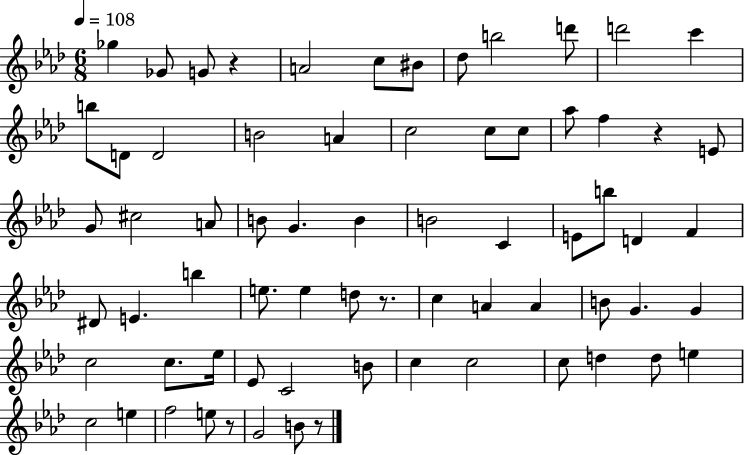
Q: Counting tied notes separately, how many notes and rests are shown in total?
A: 69